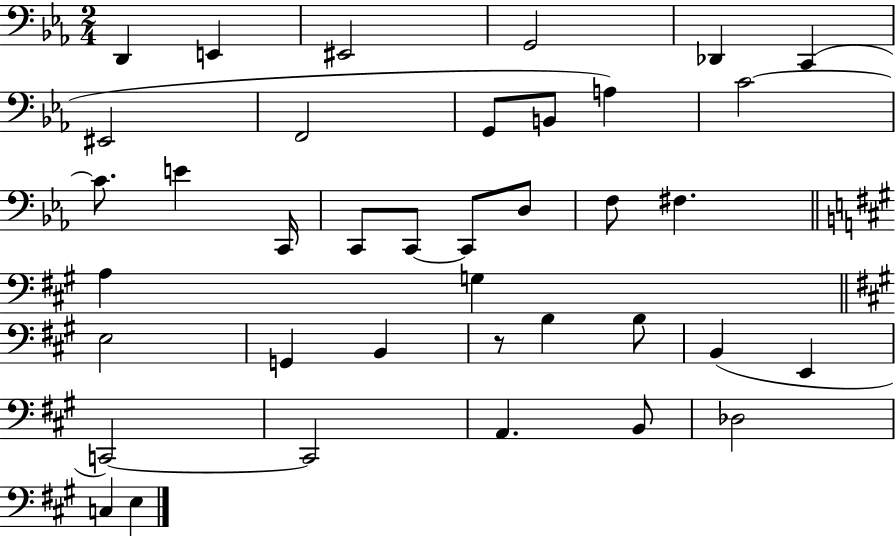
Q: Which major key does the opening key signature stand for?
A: Eb major